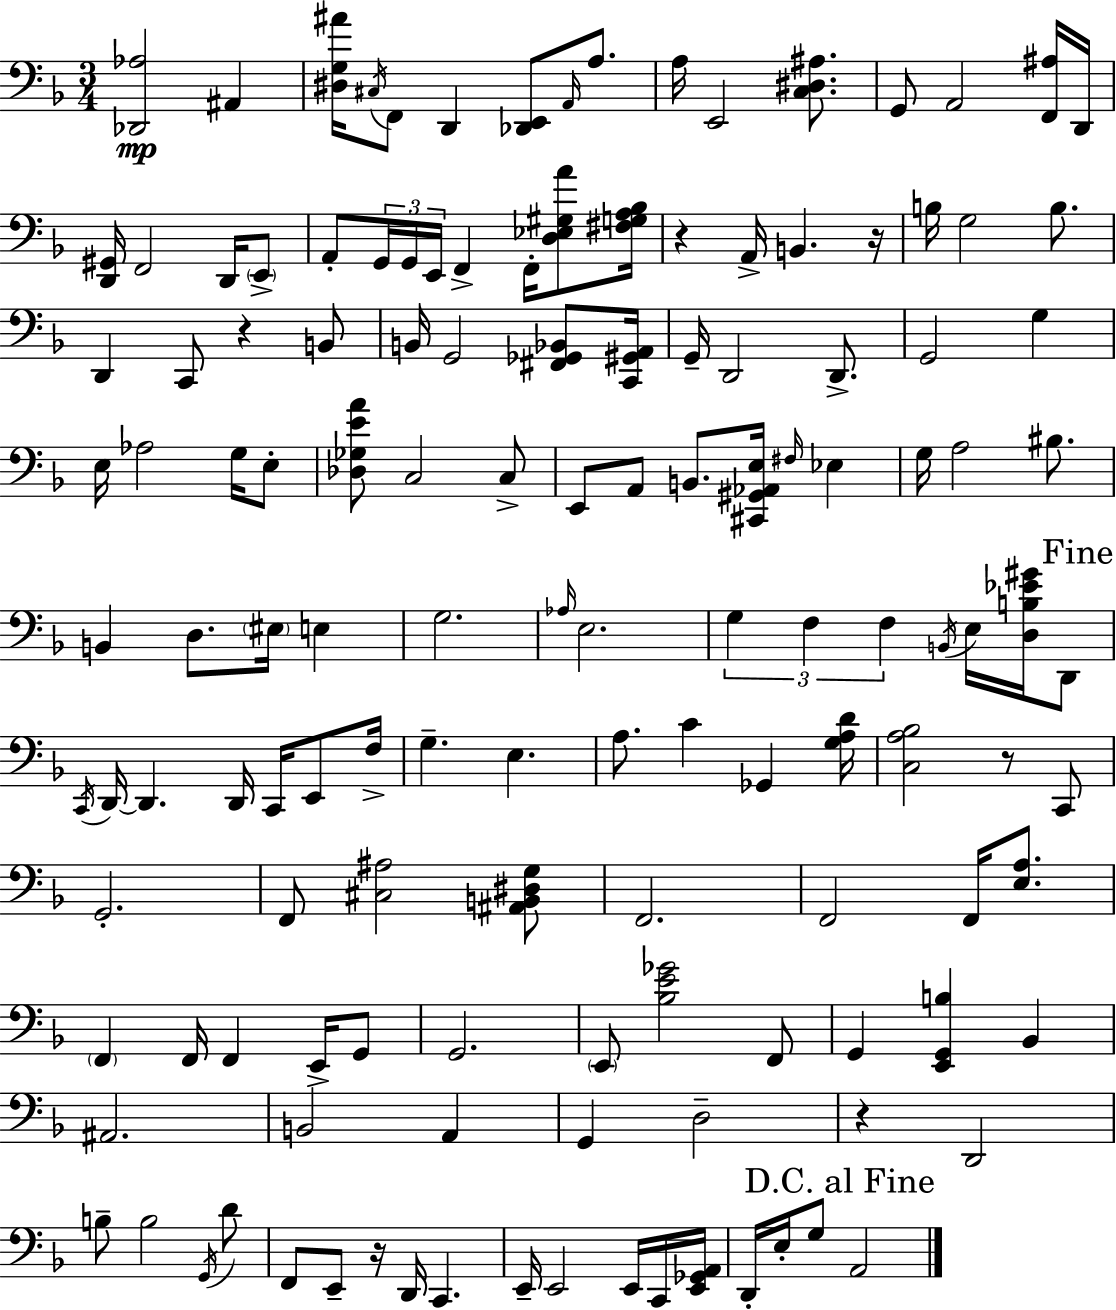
{
  \clef bass
  \numericTimeSignature
  \time 3/4
  \key f \major
  <des, aes>2\mp ais,4 | <dis g ais'>16 \acciaccatura { cis16 } f,8 d,4 <des, e,>8 \grace { a,16 } a8. | a16 e,2 <c dis ais>8. | g,8 a,2 <f, ais>16 d,16 | \break <d, gis,>16 f,2 d,16 \parenthesize e,8-> | a,8-. \tuplet 3/2 { g,16 g,16 e,16 } f,4-> f,16-. <d ees gis a'>8 <fis g a bes>16 | r4 a,16-> b,4. r16 | b16 g2 b8. | \break d,4 c,8 r4 b,8 | b,16 g,2 <fis, ges, bes,>8 <c, gis, a,>16 | g,16-- d,2 d,8.-> | g,2 g4 | \break e16 aes2 g16 e8-. | <des ges e' a'>8 c2 c8-> | e,8 a,8 b,8. <cis, gis, aes, e>16 \grace { fis16 } ees4 | g16 a2 bis8. | \break b,4 d8. \parenthesize eis16 e4 | g2. | \grace { aes16 } e2. | \tuplet 3/2 { g4 f4 f4 } \acciaccatura { b,16 } e16 <d b ees' gis'>16 d,8 | \break \once \override Score.RehearsalMark.break-visibility = #begin-of-line-invisible \once \override Score.RehearsalMark.self-alignment-X = #RIGHT \mark "Fine" \acciaccatura { c,16 } d,16~ d,4. d,16 c,16 e,8 f16-> | g4.-- e4. | a8. c'4 ges,4 <g a d'>16 | <c a bes>2 r8 c,8 | \break g,2.-. | f,8 <cis ais>2 <ais, b, dis g>8 | f,2. | f,2 f,16 <e a>8. | \break \parenthesize f,4 f,16 f,4 e,16-> g,8 | g,2. | \parenthesize e,8 <bes e' ges'>2 f,8 | g,4 <e, g, b>4 bes,4 | \break ais,2. | b,2 a,4 | g,4 d2-- | r4 d,2 | \break b8-- b2 \acciaccatura { g,16 } d'8 | f,8 e,8-- r16 d,16 c,4. | e,16-- e,2 e,16 c,16 <e, ges, a,>16 | d,16-. e16-. g8 a,2 | \break \once \override Score.RehearsalMark.break-visibility = #begin-of-line-invisible \once \override Score.RehearsalMark.self-alignment-X = #RIGHT \mark "D.C. al Fine" \bar "|."
}